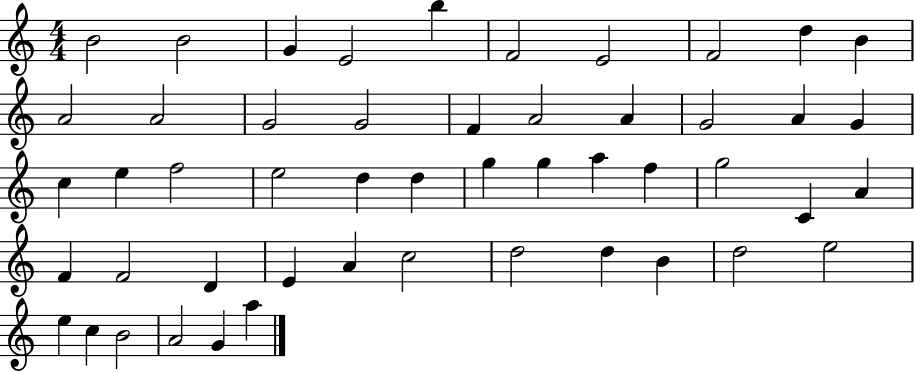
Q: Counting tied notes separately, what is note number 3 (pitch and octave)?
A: G4